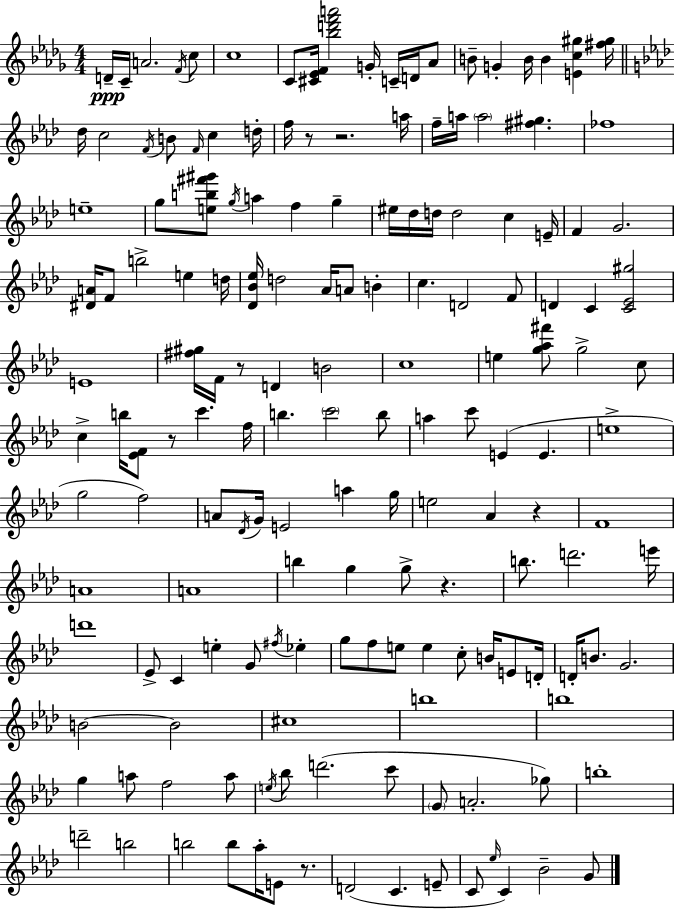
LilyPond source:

{
  \clef treble
  \numericTimeSignature
  \time 4/4
  \key bes \minor
  d'16--\ppp c'16-- a'2. \acciaccatura { f'16 } c''8 | c''1 | c'8 <cis' ees' f'>16 <bes'' d''' f''' a'''>2 g'16-. c'16-- d'16 aes'8 | b'8-- g'4-. b'16 b'4 <e' c'' gis''>4 <fis'' gis''>16 | \break \bar "||" \break \key f \minor des''16 c''2 \acciaccatura { f'16 } b'8 \grace { f'16 } c''4 d''16-. | f''16 r8 r2. a''16 | f''16-- a''16 \parenthesize a''2 <fis'' gis''>4. | fes''1 | \break e''1-- | g''8 <e'' b'' fis''' gis'''>8 \acciaccatura { g''16 } a''4 f''4 g''4-- | eis''16 des''16 d''16 d''2 c''4 e'16-- | f'4 g'2. | \break <dis' a'>16 f'8 b''2-> e''4 d''16 | <des' bes' ees''>16 d''2 aes'16 a'8 b'4-. | c''4. d'2 f'8 | d'4 c'4 <c' ees' gis''>2 | \break e'1 | <fis'' gis''>16 f'16 r8 d'4 b'2 | c''1 | e''4 <g'' aes'' fis'''>8 g''2-> c''8 | \break c''4-> b''16 <ees' f'>8 r8 c'''4. f''16 | b''4. \parenthesize c'''2 b''8 | a''4 c'''8 e'4( e'4. | e''1-> | \break g''2 f''2) | a'8 \acciaccatura { des'16 } g'16 e'2 a''4 g''16 | e''2 aes'4 r4 | f'1 | \break a'1 | a'1 | b''4 g''4 g''8-> r4. | b''8. d'''2. e'''16 | \break d'''1 | ees'8-> c'4 e''4-. g'8 \acciaccatura { fis''16 } ees''4-. | g''8 f''8 e''8 e''4 c''8-. b'16 e'8 d'16-. | d'16-. b'8. g'2. | \break b'2~ b'2 | cis''1 | b''1 | b''1 | \break g''4 a''8 f''2 a''8 | \acciaccatura { e''16 } bes''8 d'''2.( c'''8 | \parenthesize g'8 a'2.-. ges''8) | b''1-. | \break d'''2-- b''2 | b''2 b''8 aes''16-. e'8 r8. | d'2( c'4. e'8-- | c'8 \grace { ees''16 } c'4) bes'2-- g'8 | \break \bar "|."
}